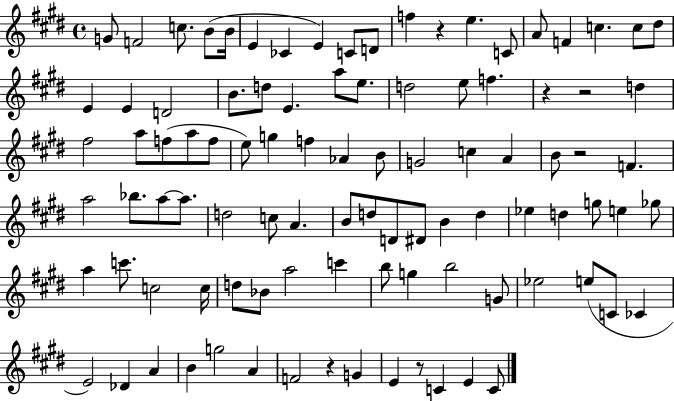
G4/e F4/h C5/e. B4/e B4/s E4/q Cb4/q E4/q C4/e D4/e F5/q R/q E5/q. C4/e A4/e F4/q C5/q. C5/e D#5/e E4/q E4/q D4/h B4/e. D5/e E4/q. A5/e E5/e. D5/h E5/e F5/q. R/q R/h D5/q F#5/h A5/e F5/e A5/e F5/e E5/e G5/q F5/q Ab4/q B4/e G4/h C5/q A4/q B4/e R/h F4/q. A5/h Bb5/e. A5/e A5/e. D5/h C5/e A4/q. B4/e D5/e D4/e D#4/e B4/q D5/q Eb5/q D5/q G5/e E5/q Gb5/e A5/q C6/e. C5/h C5/s D5/e Bb4/e A5/h C6/q B5/e G5/q B5/h G4/e Eb5/h E5/e C4/e Cb4/q E4/h Db4/q A4/q B4/q G5/h A4/q F4/h R/q G4/q E4/q R/e C4/q E4/q C4/e